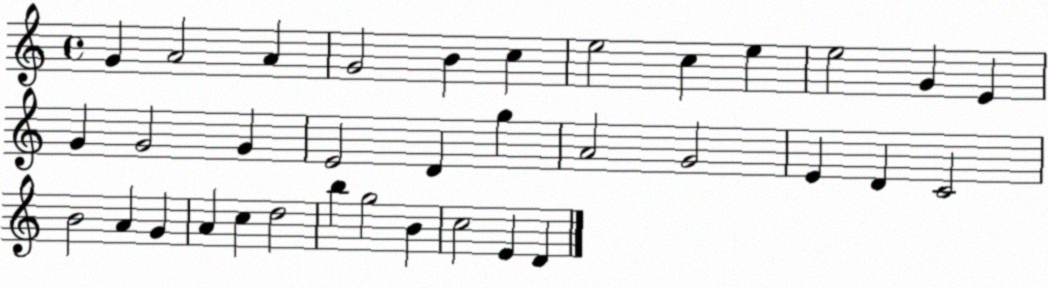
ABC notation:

X:1
T:
M:C
L:1/8
K:C
G2 A4 A2 | G4 B2 c2 | e4 c2 e2 | e4 G2 E2 |
G2 G4 G2 | E4 D2 g2 | A4 G4 | E2 D2 C4 |
B4 A2 G2 | A2 c2 d4 | b2 g4 B2 | c4 E2 D2 |]